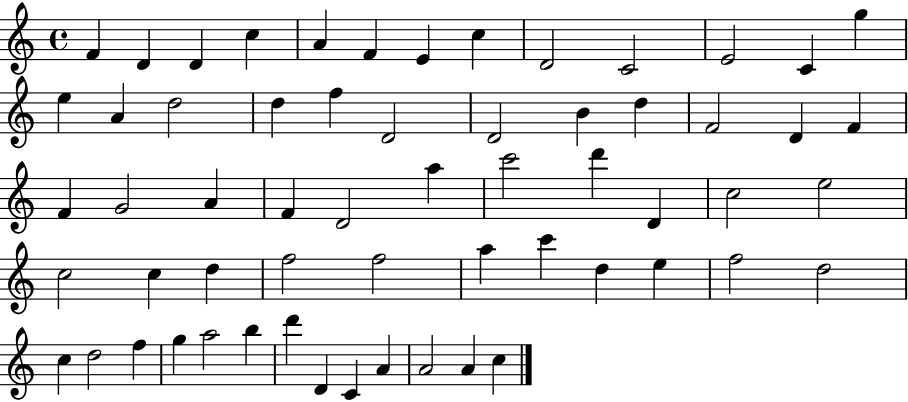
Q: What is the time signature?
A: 4/4